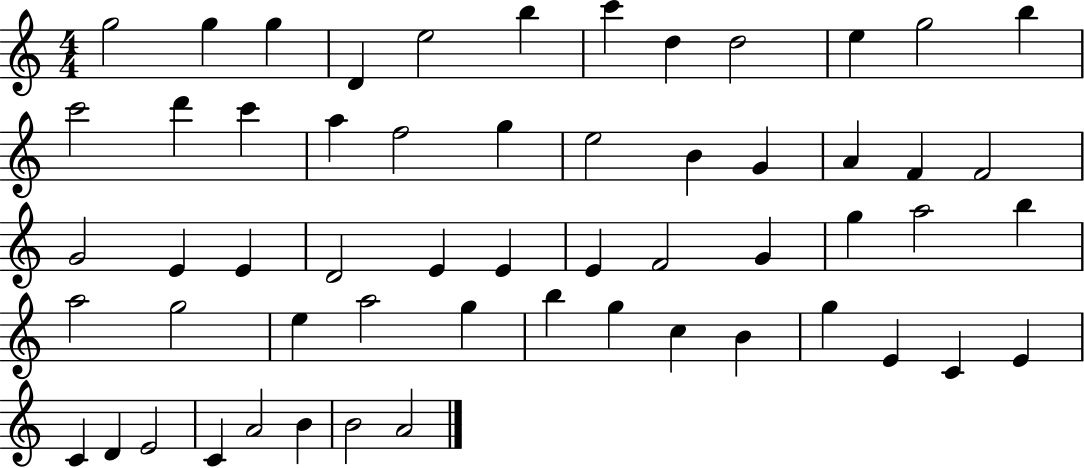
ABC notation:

X:1
T:
M:4/4
L:1/8
K:C
g4 g2 g2 | D2 e4 b2 | c'2 d2 d4 | e2 g4 b2 |
c'4 d'2 c'2 | a2 f4 g2 | e4 B2 G2 | A2 F2 F4 |
G4 E2 E2 | D4 E2 E2 | E2 F4 G2 | g2 a4 b2 |
a4 g4 | e2 a4 g2 | b2 g2 c2 B2 | g2 E2 C2 E2 |
C2 D2 E4 | C2 A4 B2 | B4 A4 |]